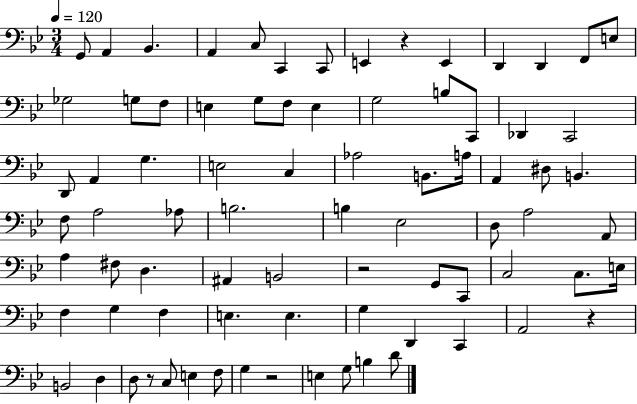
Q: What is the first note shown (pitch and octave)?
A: G2